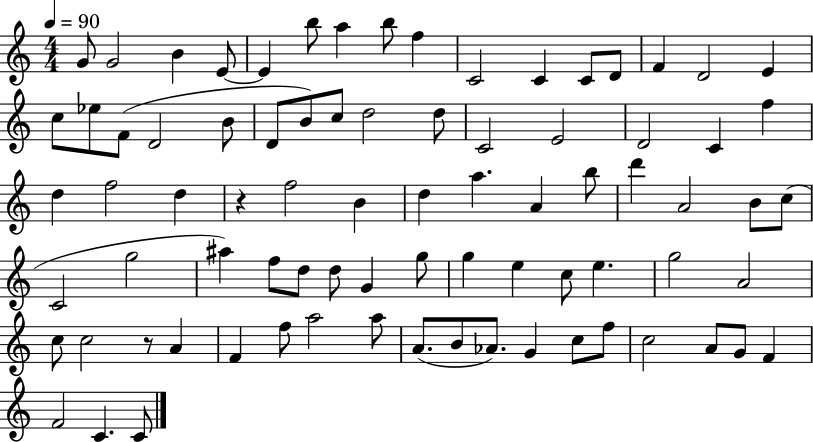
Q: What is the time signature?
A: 4/4